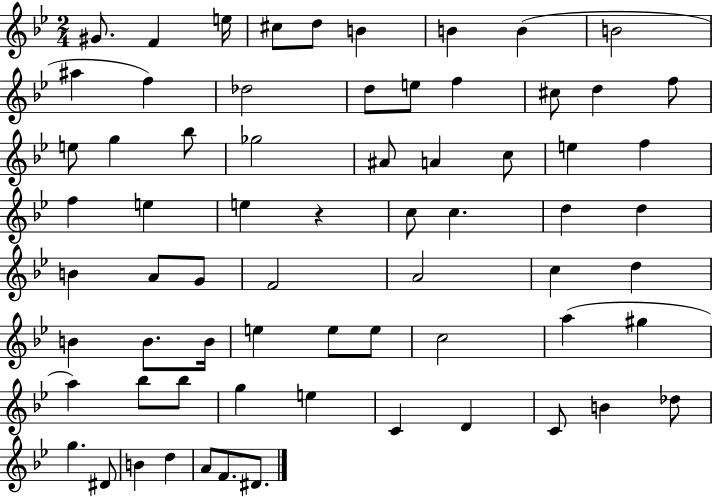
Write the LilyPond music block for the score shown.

{
  \clef treble
  \numericTimeSignature
  \time 2/4
  \key bes \major
  gis'8. f'4 e''16 | cis''8 d''8 b'4 | b'4 b'4( | b'2 | \break ais''4 f''4) | des''2 | d''8 e''8 f''4 | cis''8 d''4 f''8 | \break e''8 g''4 bes''8 | ges''2 | ais'8 a'4 c''8 | e''4 f''4 | \break f''4 e''4 | e''4 r4 | c''8 c''4. | d''4 d''4 | \break b'4 a'8 g'8 | f'2 | a'2 | c''4 d''4 | \break b'4 b'8. b'16 | e''4 e''8 e''8 | c''2 | a''4( gis''4 | \break a''4) bes''8 bes''8 | g''4 e''4 | c'4 d'4 | c'8 b'4 des''8 | \break g''4. dis'8 | b'4 d''4 | a'8 f'8. dis'8. | \bar "|."
}